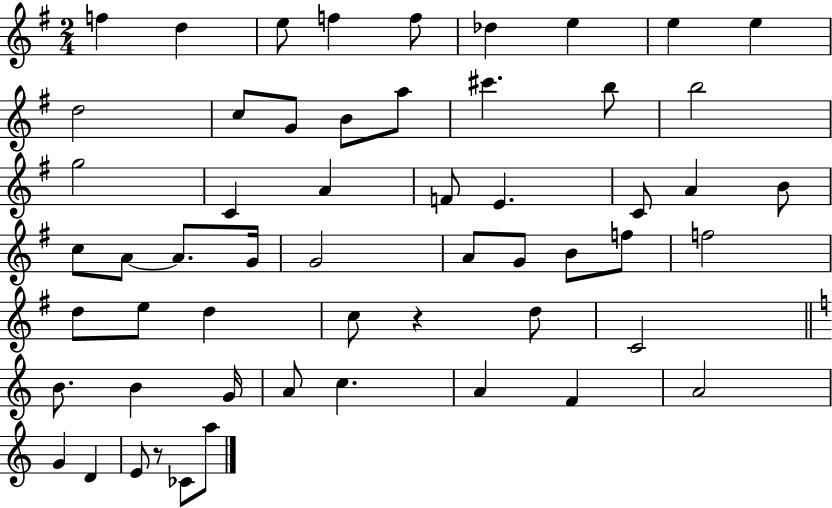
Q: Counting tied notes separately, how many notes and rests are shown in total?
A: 56